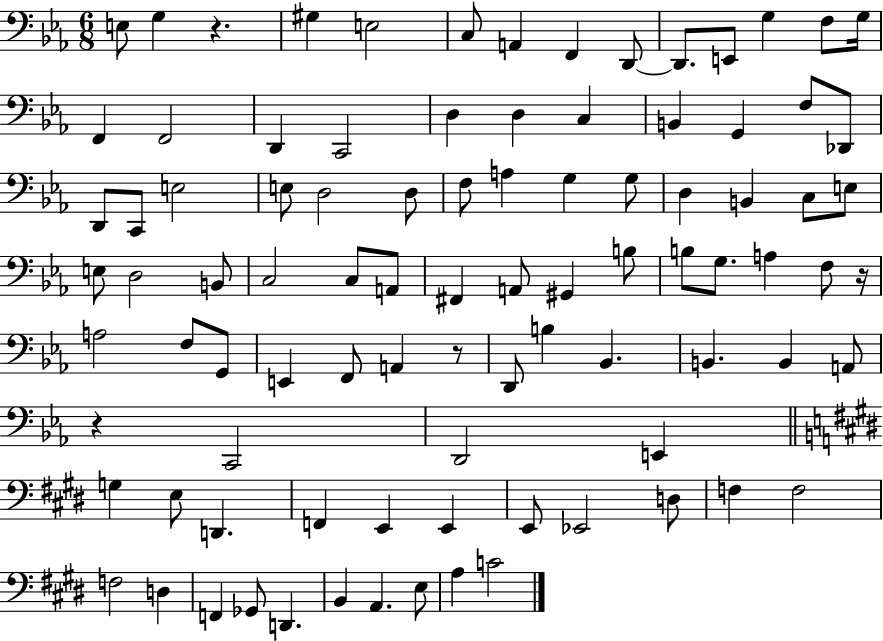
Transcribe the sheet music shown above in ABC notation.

X:1
T:
M:6/8
L:1/8
K:Eb clef=bass
=E, G,2 z3 | ^G,2 =E,4 | C, =A,,2 F,,2 D,,- | D,,3/2 =E,, G,2 F, G,/2 |
F,,2 F,,4 | D,,2 C,,4 | D,2 D,2 C,2 | =B,,2 G,,2 F, _D,, |
D,, C,, =E,4 | =E, D,4 D, | F, =A,2 G,2 G, | D,2 =B,,2 C, =E, |
=E, D,4 =B,, | C,4 C, =A,, | ^F,,2 =A,, ^G,,2 =B, | =B, G,3/2 =A,2 F, z/2 |
=A,4 F, G,, | =E,,2 F,, =A,,2 z | D,, =B,2 _B,,3 | =B,,3 =B,,2 =A,, |
z2 C,,4 | D,,4 =E,,2 ||
K:E clef=bass
=G,2 E, =D,,3 | =F,,2 E,,2 E,,2 | E,, _E,,4 =D, | =F,2 =F,4 |
=F,4 =D,2 | =F,,2 _G,, =D,,3 | B,,2 A,,3 E, | A,2 =C4 |]